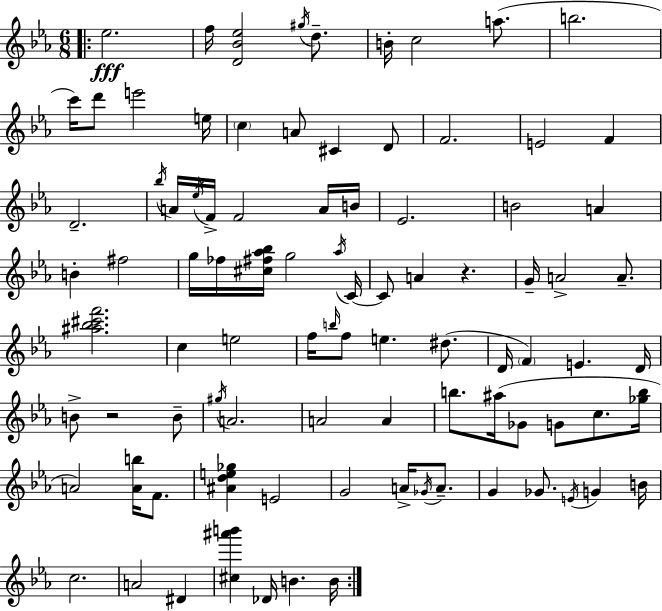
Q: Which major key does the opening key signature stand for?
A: Eb major